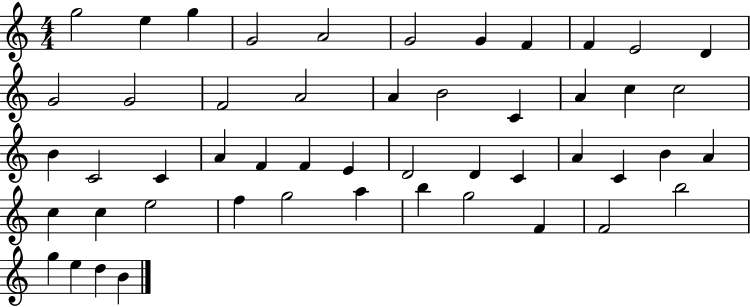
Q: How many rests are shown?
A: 0